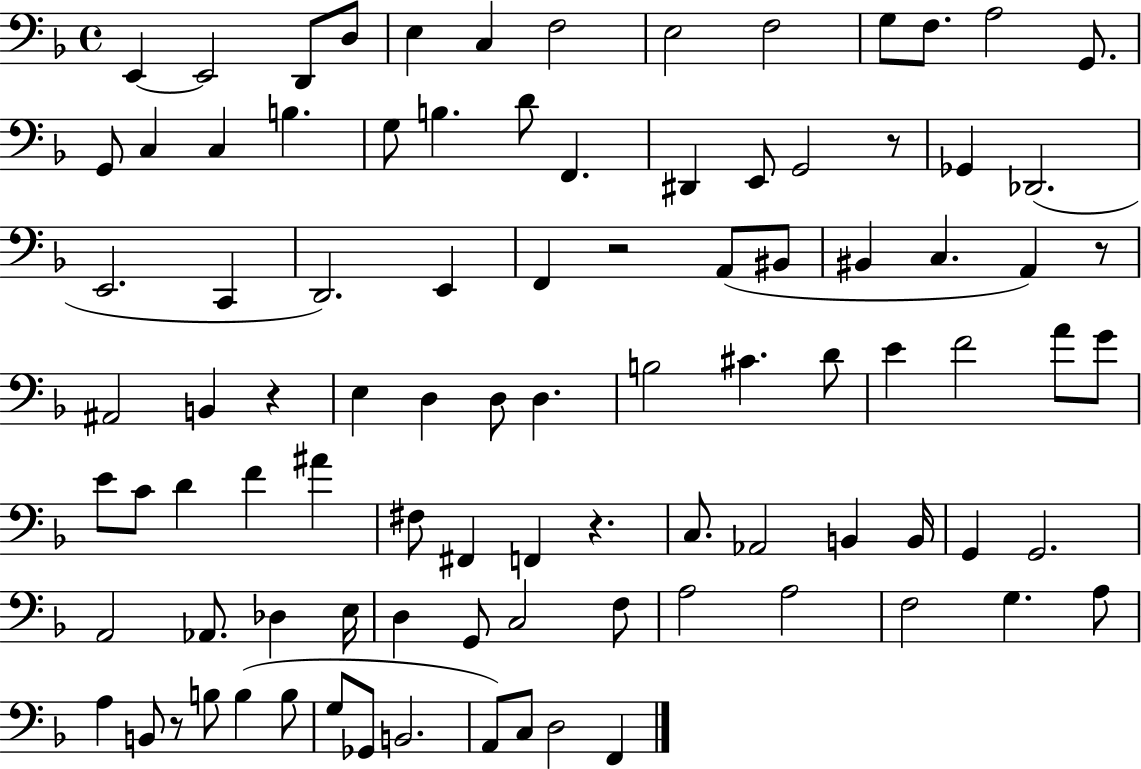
E2/q E2/h D2/e D3/e E3/q C3/q F3/h E3/h F3/h G3/e F3/e. A3/h G2/e. G2/e C3/q C3/q B3/q. G3/e B3/q. D4/e F2/q. D#2/q E2/e G2/h R/e Gb2/q Db2/h. E2/h. C2/q D2/h. E2/q F2/q R/h A2/e B#2/e B#2/q C3/q. A2/q R/e A#2/h B2/q R/q E3/q D3/q D3/e D3/q. B3/h C#4/q. D4/e E4/q F4/h A4/e G4/e E4/e C4/e D4/q F4/q A#4/q F#3/e F#2/q F2/q R/q. C3/e. Ab2/h B2/q B2/s G2/q G2/h. A2/h Ab2/e. Db3/q E3/s D3/q G2/e C3/h F3/e A3/h A3/h F3/h G3/q. A3/e A3/q B2/e R/e B3/e B3/q B3/e G3/e Gb2/e B2/h. A2/e C3/e D3/h F2/q